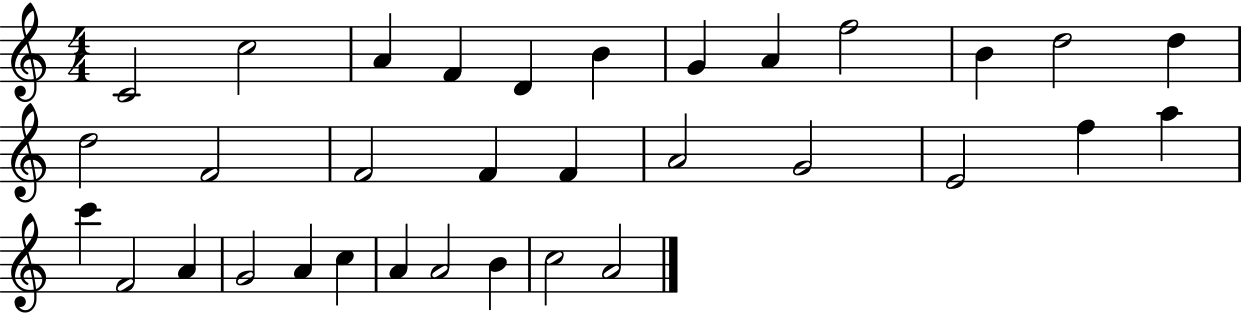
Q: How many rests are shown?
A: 0